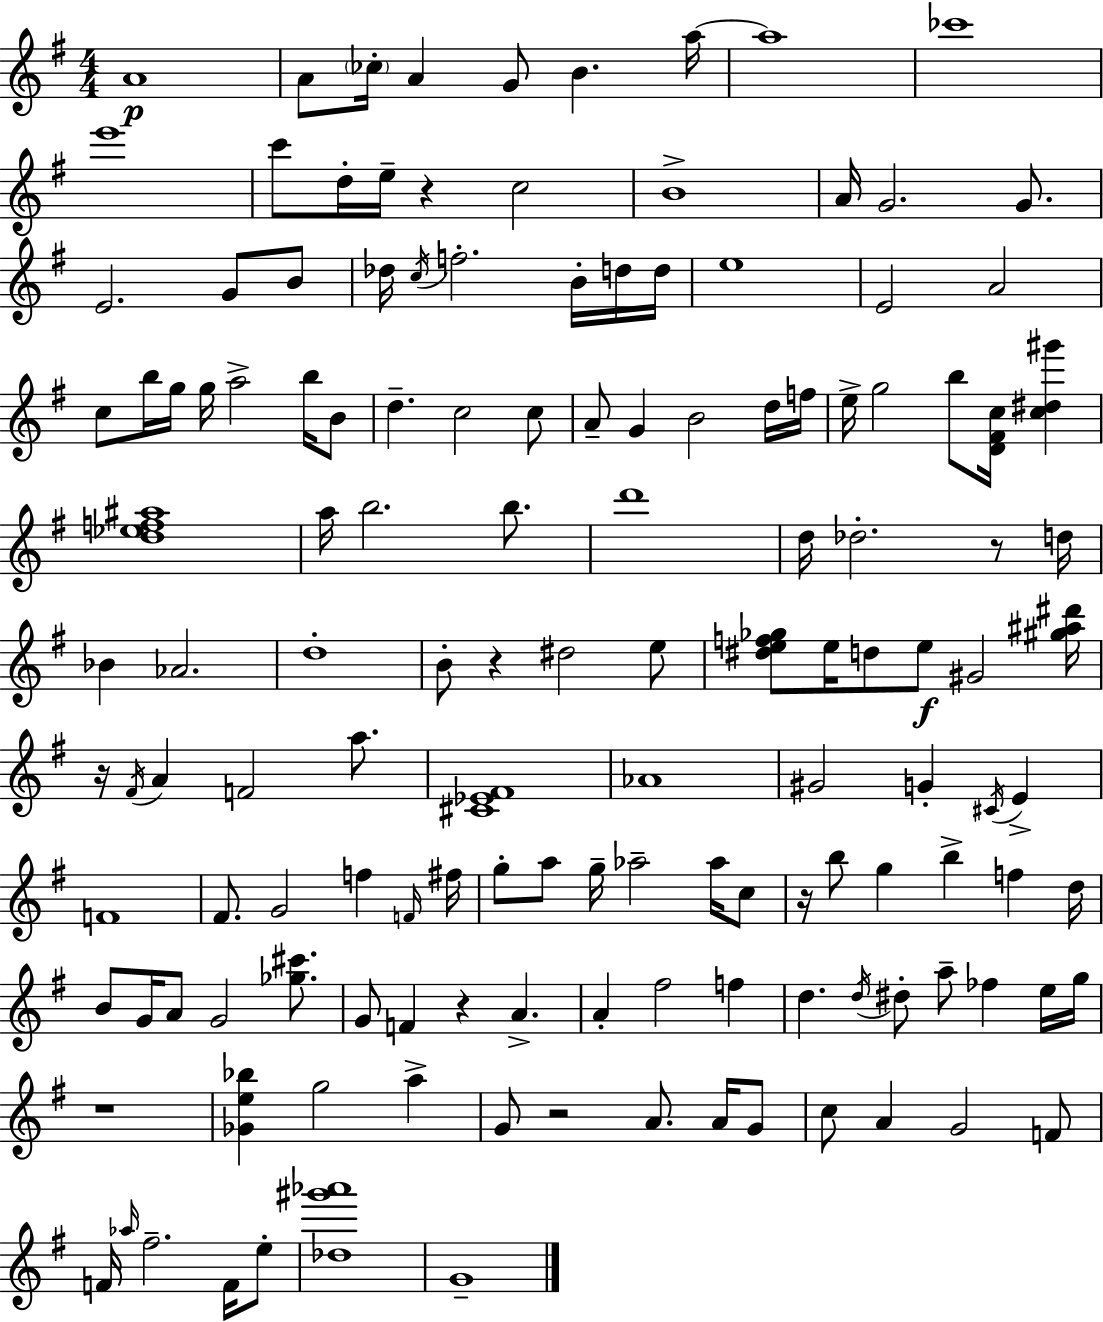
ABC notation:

X:1
T:
M:4/4
L:1/8
K:G
!p!A8 | A ._c/2 A2 G B3 a/2- | a8 | _c'8 |
e'8 | c' .d/2 !tenuto!e/2 z2 c4 | !accent!B8 | A/2 G6 G3/2 |
E6 G B | _d/2 {/c/2} .=f6 .B/2 =d/2 =d/2 | e8 | E4 A4 |
c b/2 g/2 g/2 !accent!a4 b/2 B | !tenuto!d3 c4 c | !tenuto!A G2 B4 d/2 =f/2 | !accent!e/2 g4 b [DFc]/2 [c^d^g']2 |
[d_e=f^a]8 | a/2 b6 b3/2 | d'8 | d/2 ._d6 z =d/2 |
_B2 _A6 | .d8 | .B z2 ^d4 e | [^de=f_g] e/2 =d !f!e ^G4 [^g^a^d']/2 |
z/2 {/F/2} A2 =F4 a3/2 | [^C_EF]8 | _A8 | ^G4 .=G2 {/^C/2} !accent!E2 |
=F8 | F3/2 G4 =f2 {=F/2} ^f/2 | .g a !tenuto!g/2 !tenuto!_a4 _a/2 c | z/2 b g2 !accent!b2 =f2 d/2 |
B G/2 A G4 [_g^c']3/2 | G =F2 z2 !accent!A3 | .A2 f4 =f2 | d3 {/d/2} .^d !tenuto!a _f2 e/2 g/2 |
z8 | [_Ge_b]2 =g4 !accent!a2 | G z4 A3/2 A/2 G | c A2 G4 =F |
=F/2 {_a/2} !tenuto!^f6 =F/2 .e | [_d^g'_a']8 | !tenuto!G8 |]